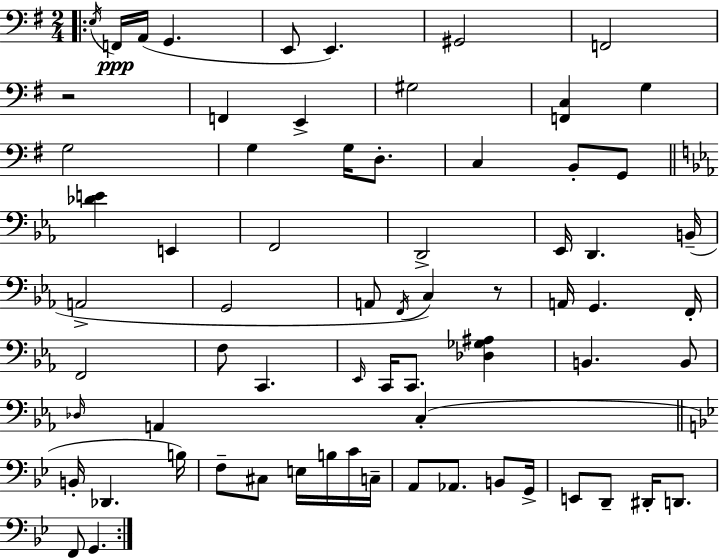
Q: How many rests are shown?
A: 2